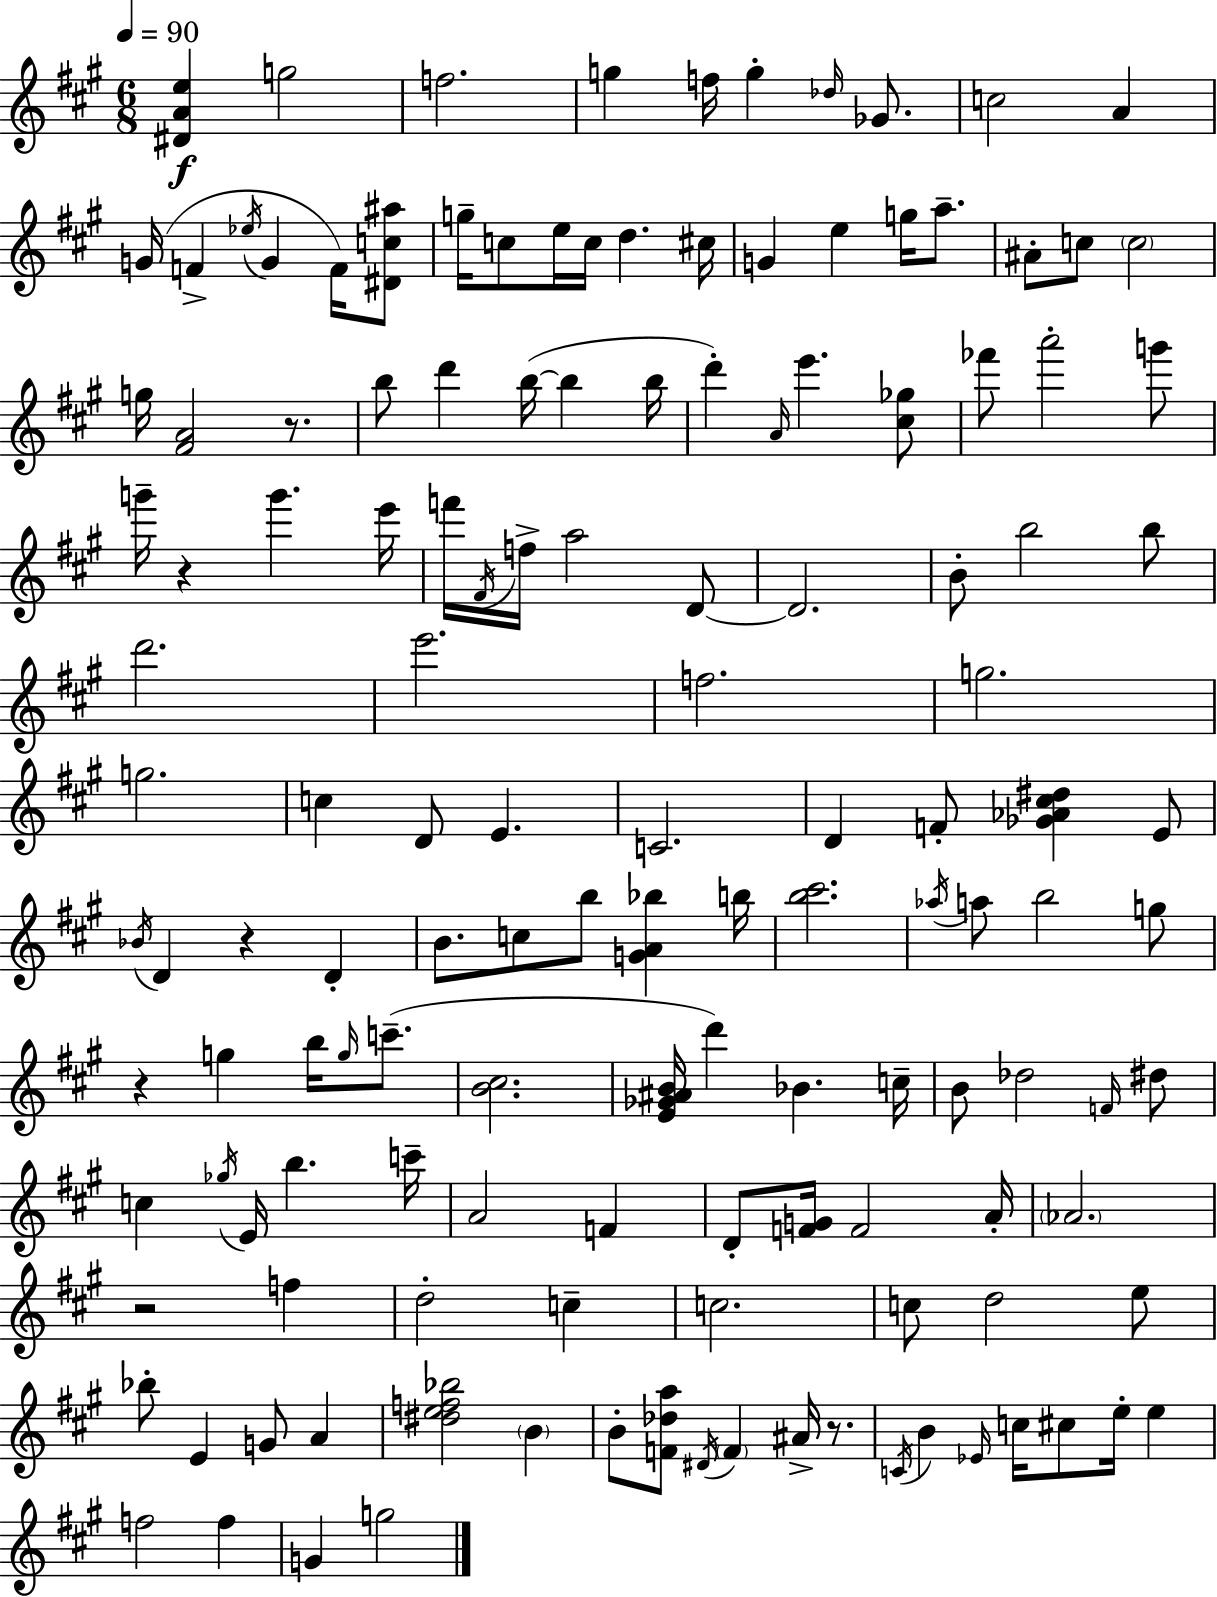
[D#4,A4,E5]/q G5/h F5/h. G5/q F5/s G5/q {Db5/s} Gb4/e. C5/h A4/q G4/s F4/q {Eb5/s} G4/q F4/s [D#4,C5,A#5]/e G5/s C5/e E5/s C5/s D5/q. C#5/s G4/q E5/q G5/s A5/e. A#4/e C5/e C5/h G5/s [F#4,A4]/h R/e. B5/e D6/q B5/s B5/q B5/s D6/q {A4/s} E6/q. [C#5,Gb5]/e Fb6/e A6/h G6/e G6/s R/q G6/q. E6/s F6/s {F#4/s} F5/s A5/h D4/e D4/h. B4/e B5/h B5/e D6/h. E6/h. F5/h. G5/h. G5/h. C5/q D4/e E4/q. C4/h. D4/q F4/e [Gb4,Ab4,C#5,D#5]/q E4/e {Bb4/s} D4/q R/q D4/q B4/e. C5/e B5/e [G4,A4,Bb5]/q B5/s [B5,C#6]/h. {Ab5/s} A5/e B5/h G5/e R/q G5/q B5/s {G5/s} C6/e. [B4,C#5]/h. [E4,Gb4,A#4,B4]/s D6/q Bb4/q. C5/s B4/e Db5/h {F4/s} D#5/e C5/q {Gb5/s} E4/s B5/q. C6/s A4/h F4/q D4/e [F4,G4]/s F4/h A4/s Ab4/h. R/h F5/q D5/h C5/q C5/h. C5/e D5/h E5/e Bb5/e E4/q G4/e A4/q [D#5,E5,F5,Bb5]/h B4/q B4/e [F4,Db5,A5]/e {D#4/s} F4/q A#4/s R/e. {C4/s} B4/q {Eb4/s} C5/s C#5/e E5/s E5/q F5/h F5/q G4/q G5/h